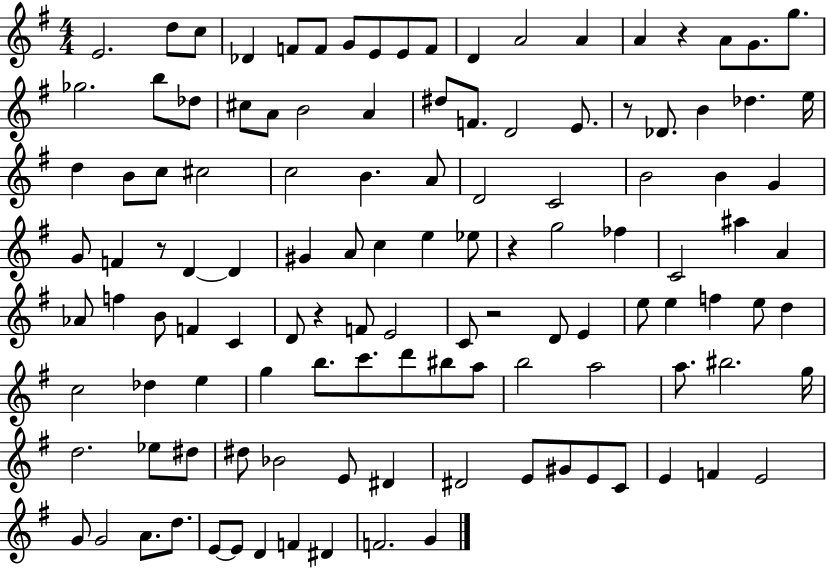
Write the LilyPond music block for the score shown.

{
  \clef treble
  \numericTimeSignature
  \time 4/4
  \key g \major
  e'2. d''8 c''8 | des'4 f'8 f'8 g'8 e'8 e'8 f'8 | d'4 a'2 a'4 | a'4 r4 a'8 g'8. g''8. | \break ges''2. b''8 des''8 | cis''8 a'8 b'2 a'4 | dis''8 f'8. d'2 e'8. | r8 des'8. b'4 des''4. e''16 | \break d''4 b'8 c''8 cis''2 | c''2 b'4. a'8 | d'2 c'2 | b'2 b'4 g'4 | \break g'8 f'4 r8 d'4~ d'4 | gis'4 a'8 c''4 e''4 ees''8 | r4 g''2 fes''4 | c'2 ais''4 a'4 | \break aes'8 f''4 b'8 f'4 c'4 | d'8 r4 f'8 e'2 | c'8 r2 d'8 e'4 | e''8 e''4 f''4 e''8 d''4 | \break c''2 des''4 e''4 | g''4 b''8. c'''8. d'''8 bis''8 a''8 | b''2 a''2 | a''8. bis''2. g''16 | \break d''2. ees''8 dis''8 | dis''8 bes'2 e'8 dis'4 | dis'2 e'8 gis'8 e'8 c'8 | e'4 f'4 e'2 | \break g'8 g'2 a'8. d''8. | e'8~ e'8 d'4 f'4 dis'4 | f'2. g'4 | \bar "|."
}